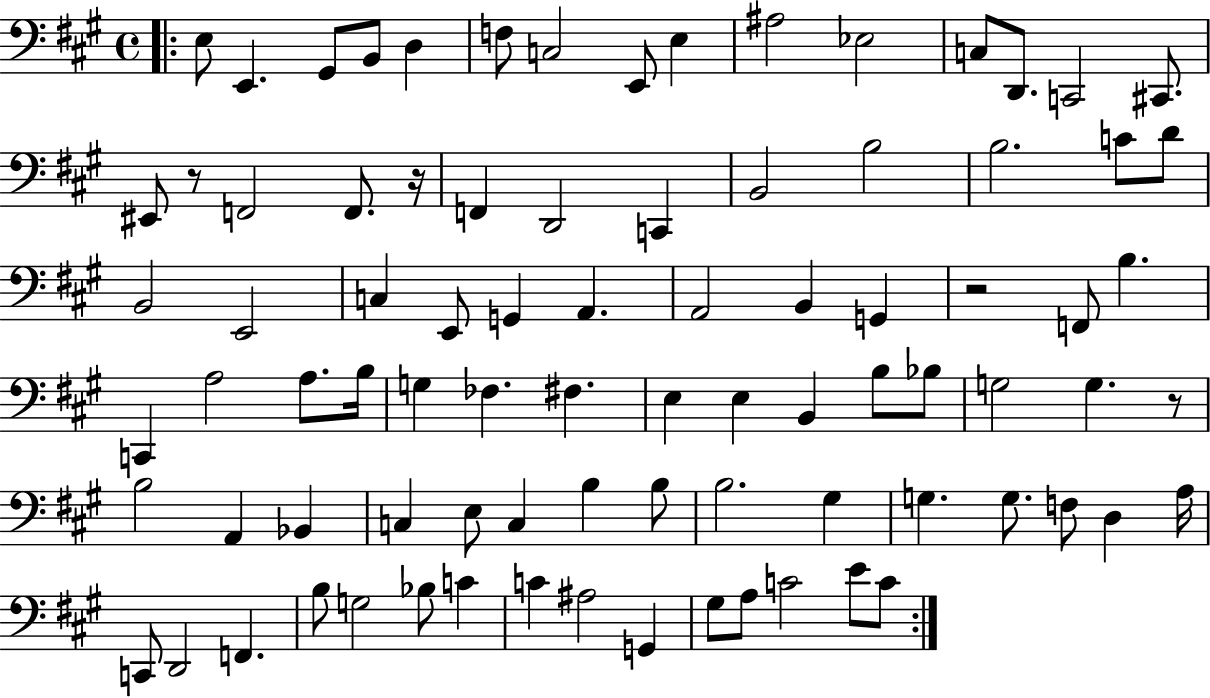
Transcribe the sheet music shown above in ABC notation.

X:1
T:
M:C
L:1/8
K:A clef=bass
|: E, E,,3 G,, B,, D,2 | =F, =C,4 E,, E,2 | ^A,4 _E,4 | =C, D,,3/2 =C,,4 ^C,,3/2 |
^E,, z =F,,4 =F,,3/2 z/2 | =F,,2 D,,4 =C,,2 | B,,4 B,4 | B,6 =C D |
B,,4 E,,4 | =C,2 E,, =G,,2 A,,3 | A,,4 B,,2 =G,,2 | z4 =F,, B,3 |
=C,,2 A,4 A,3/2 B,/2 | =G,2 _F,3 ^F,3 | E,2 E,2 B,,2 B, _B, | =G,4 =G,3 z |
B,4 A,,2 _B,,2 | =C,2 E, =C,2 B,2 B, | B,6 G,2 | =G,3 =G,3/2 =F, D,2 A,/2 |
=C,, D,,4 =F,,3 | B, =G,4 _B, =C2 | =C2 ^A,4 =G,,2 | G, A, =C4 E =C :|